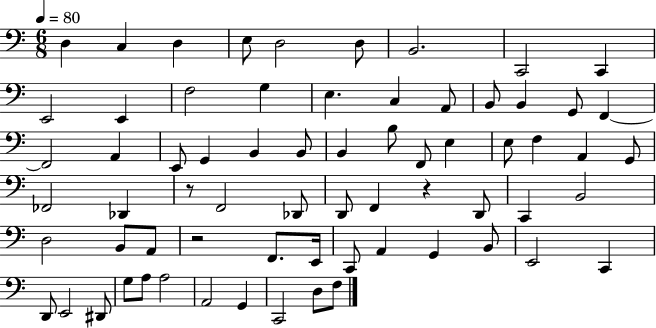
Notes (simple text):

D3/q C3/q D3/q E3/e D3/h D3/e B2/h. C2/h C2/q E2/h E2/q F3/h G3/q E3/q. C3/q A2/e B2/e B2/q G2/e F2/q F2/h A2/q E2/e G2/q B2/q B2/e B2/q B3/e F2/e E3/q E3/e F3/q A2/q G2/e Fb2/h Db2/q R/e F2/h Db2/e D2/e F2/q R/q D2/e C2/q B2/h D3/h B2/e A2/e R/h F2/e. E2/s C2/e A2/q G2/q B2/e E2/h C2/q D2/e E2/h D#2/e G3/e A3/e A3/h A2/h G2/q C2/h D3/e F3/e